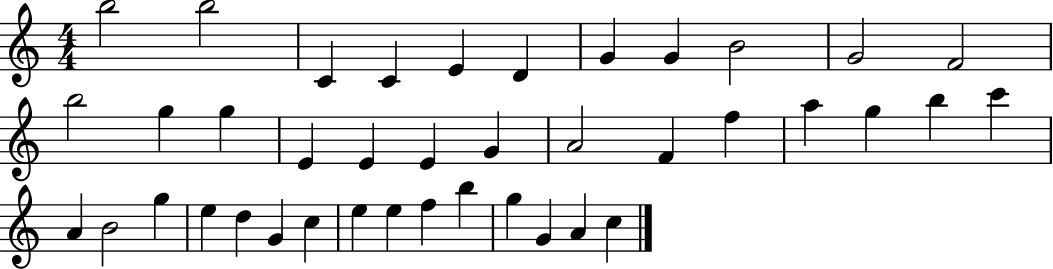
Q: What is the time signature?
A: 4/4